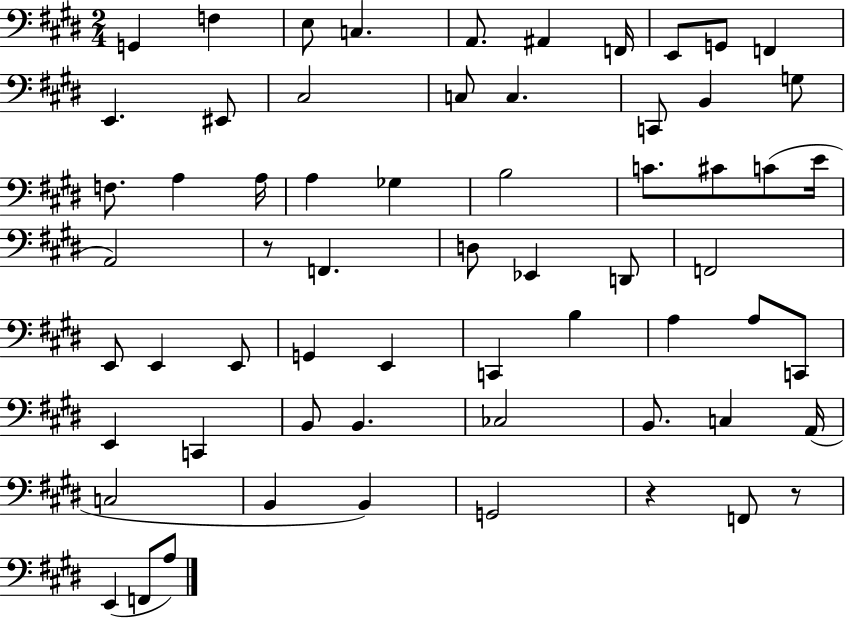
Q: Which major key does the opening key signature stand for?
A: E major